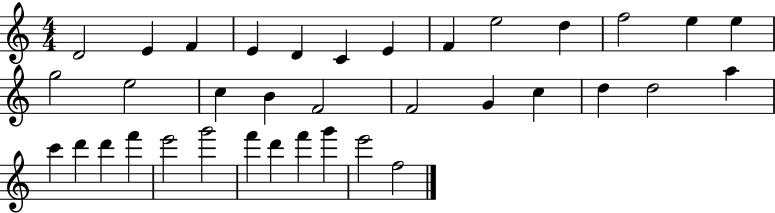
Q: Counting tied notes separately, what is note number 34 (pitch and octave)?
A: G6